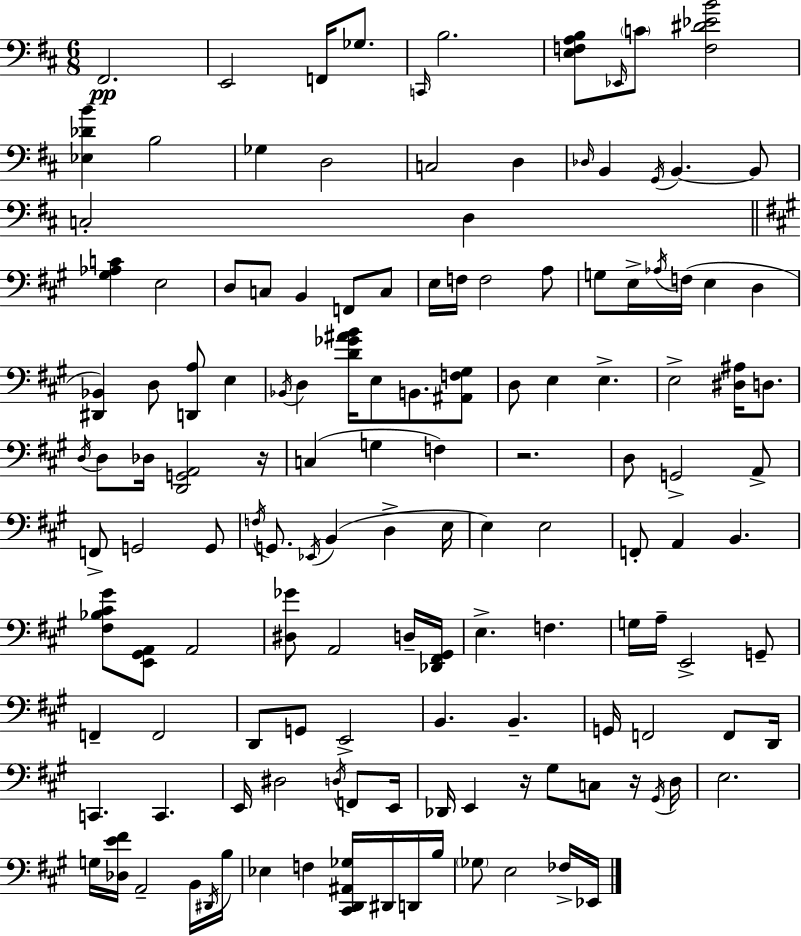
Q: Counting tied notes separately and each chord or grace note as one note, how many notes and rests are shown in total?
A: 138